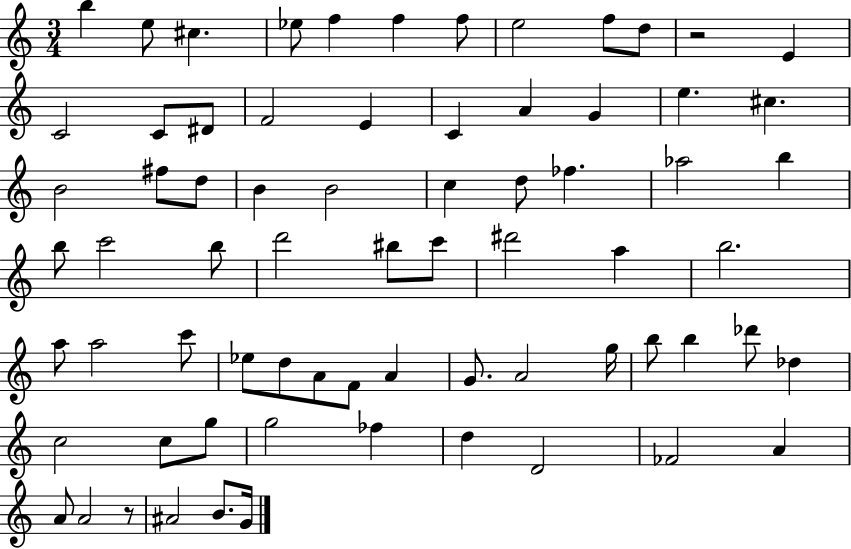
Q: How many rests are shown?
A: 2